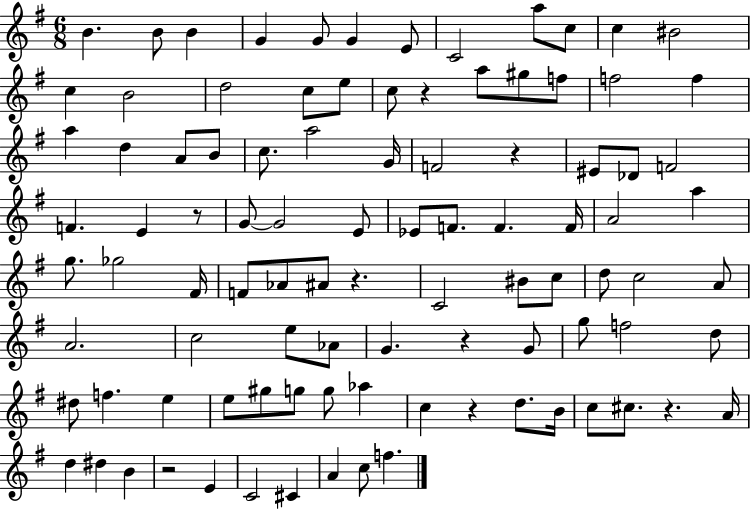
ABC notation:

X:1
T:
M:6/8
L:1/8
K:G
B3 B B2 | G2 G G2 E | C4 a c | c2 ^B4 |
c2 B4 | d4 c e | c z2 a ^g =f | =f4 =f2 |
a2 d2 A B | c3/2 a4 G/2 | =F4 z2 | ^E _D =F4 |
=F3 E2 z | G- G4 E | _E =F3/2 =F3 =F/2 | A4 a2 |
g3/2 _g4 F/2 | =F _A ^A z3 | C4 ^B c | d c4 A |
A6 | c4 e _A | G3 z2 G | g =f4 d |
^d =f3 e2 | e ^g =g =g _a2 | c2 z2 d3/2 B/2 | c ^c3/2 z3 A/2 |
d2 ^d2 B2 | z4 E2 | C4 ^C2 | A2 c =f3 |]